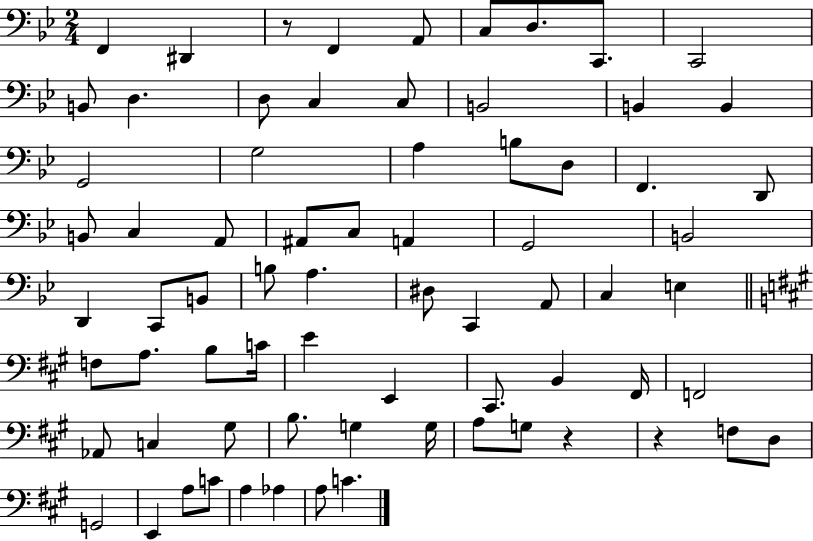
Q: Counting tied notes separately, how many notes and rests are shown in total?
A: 72